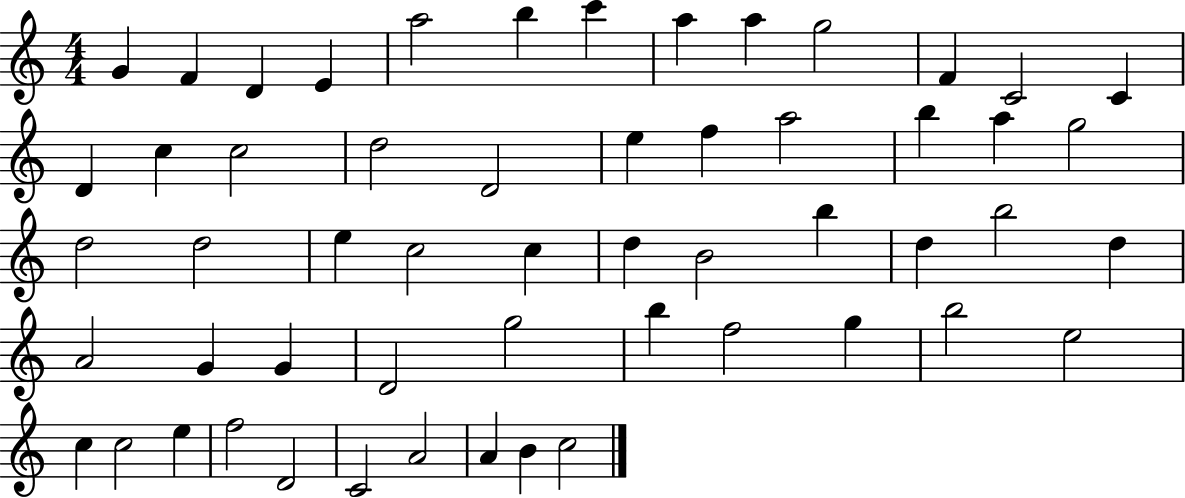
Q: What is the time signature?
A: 4/4